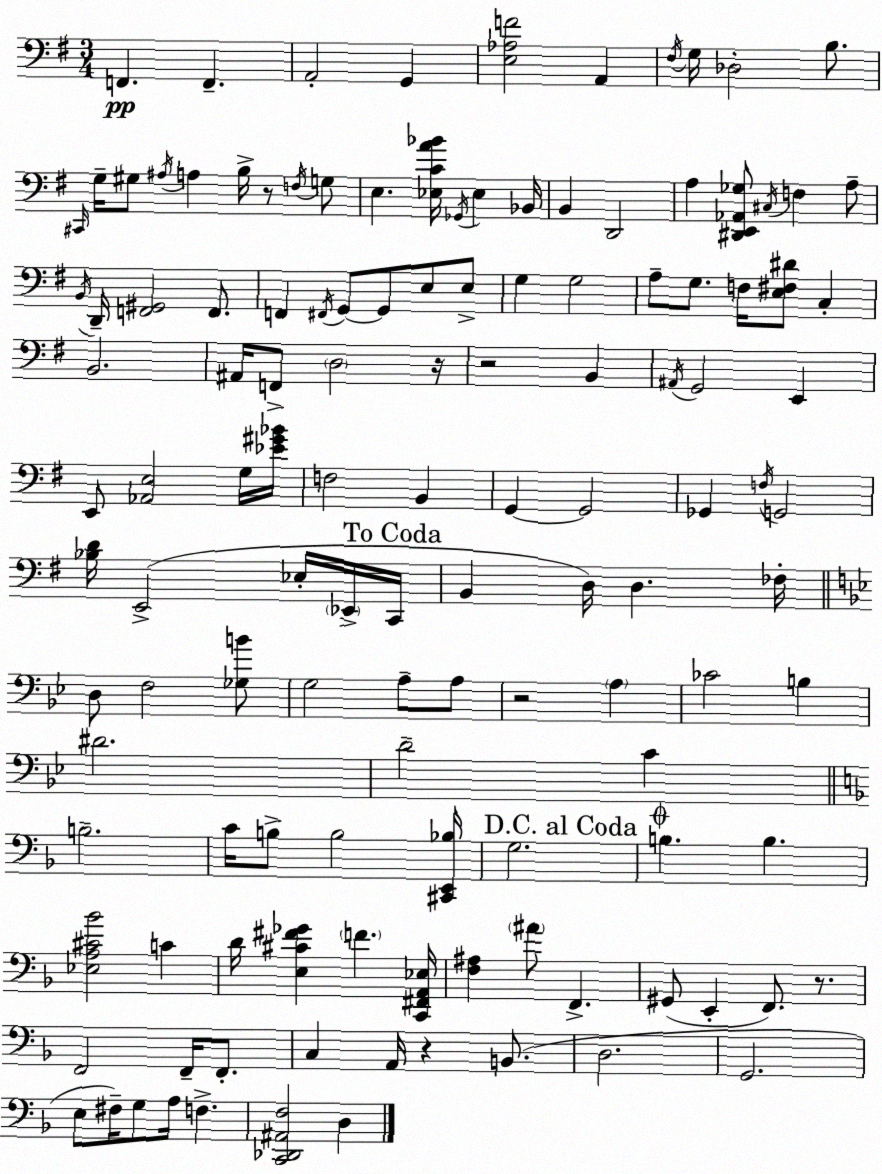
X:1
T:
M:3/4
L:1/8
K:G clef=bass
!pp!=F,,3 !tenuto!=F,,3 | .A,,4 G,,2 | [E,_A,=F]4 =A,,2 | {/F,/2} G,/2 ._D,4 B,3/2 |
{^C,,/2} !tenuto!G,/2 ^G, {/^A,/2} =A,2 !accent!B,/2 z {/=F,/2} =G, | E,3 [_E,CA_B]/2 {/_G,,/2} _E,2 _B,,/2 | B,,2 D,,4 | A,2 [^D,,E,,_A,,_G,] {/^C,/2} =F,2 !tenuto!=A, |
{/B,,/2} !tenuto!D,,/2 [=F,,^G,,]4 =F,,3/2 | =F,,2 {/^F,,/2} G,,- G,, E, !accent!E, | G,2 G,4 | !tenuto!A, G,3/2 =F,/2 [E,^F,^D] .C,2 |
B,,6 | ^A,,/2 !accent!=F,, D,4 z/2 | z4 B,,2 | {/^A,,/2} G,,4 E,,2 |
E,, [_A,,E,]4 G,/2 [_E^G_B]/2 | =F,4 B,,2 | G,,2- G,,4 | _G,,2 {/=F,/2} =G,,4 |
[_B,D]/2 (!accent!E,,4 ._E,/2 !accent!_E,,/2 C,,/2 "^To Coda"| B,,2 D,/2) D,3 ._F,/2 ||
K:Gm clef=bass
D, F,4 [_G,=B] | G,4 !tenuto!A, A, | z4 A,2 | _C4 =B,2 |
^D6 | !tenuto!D4 C2 ||
K:F clef=bass
!tenuto!=B,6 | C/2 !accent!=B, =B,4 [^C,,E,,_B,]/2 | G,6 "^D.C. al Coda"| !coda!=B,3 =B,3 |
[_E,A,^CB]4 =C2 | D/2 [E,^C^F_G]2 =F3 [=C,,^F,,A,,_E,]/2 | [F,^A,]2 ^A !accent!F,,3 | (^G,, .E,,2 F,,3/2) z3/2 |
F,,4 !tenuto!F,,/2 .F,,3/2 | C,2 A,,/2 z2 (=B,,3/2 | D,6 | G,,6 |
E, !tenuto!^F,/2) G, A,/2 !accent!=F,3 | [C,,_D,,^A,,F,]4 =D,2 |]